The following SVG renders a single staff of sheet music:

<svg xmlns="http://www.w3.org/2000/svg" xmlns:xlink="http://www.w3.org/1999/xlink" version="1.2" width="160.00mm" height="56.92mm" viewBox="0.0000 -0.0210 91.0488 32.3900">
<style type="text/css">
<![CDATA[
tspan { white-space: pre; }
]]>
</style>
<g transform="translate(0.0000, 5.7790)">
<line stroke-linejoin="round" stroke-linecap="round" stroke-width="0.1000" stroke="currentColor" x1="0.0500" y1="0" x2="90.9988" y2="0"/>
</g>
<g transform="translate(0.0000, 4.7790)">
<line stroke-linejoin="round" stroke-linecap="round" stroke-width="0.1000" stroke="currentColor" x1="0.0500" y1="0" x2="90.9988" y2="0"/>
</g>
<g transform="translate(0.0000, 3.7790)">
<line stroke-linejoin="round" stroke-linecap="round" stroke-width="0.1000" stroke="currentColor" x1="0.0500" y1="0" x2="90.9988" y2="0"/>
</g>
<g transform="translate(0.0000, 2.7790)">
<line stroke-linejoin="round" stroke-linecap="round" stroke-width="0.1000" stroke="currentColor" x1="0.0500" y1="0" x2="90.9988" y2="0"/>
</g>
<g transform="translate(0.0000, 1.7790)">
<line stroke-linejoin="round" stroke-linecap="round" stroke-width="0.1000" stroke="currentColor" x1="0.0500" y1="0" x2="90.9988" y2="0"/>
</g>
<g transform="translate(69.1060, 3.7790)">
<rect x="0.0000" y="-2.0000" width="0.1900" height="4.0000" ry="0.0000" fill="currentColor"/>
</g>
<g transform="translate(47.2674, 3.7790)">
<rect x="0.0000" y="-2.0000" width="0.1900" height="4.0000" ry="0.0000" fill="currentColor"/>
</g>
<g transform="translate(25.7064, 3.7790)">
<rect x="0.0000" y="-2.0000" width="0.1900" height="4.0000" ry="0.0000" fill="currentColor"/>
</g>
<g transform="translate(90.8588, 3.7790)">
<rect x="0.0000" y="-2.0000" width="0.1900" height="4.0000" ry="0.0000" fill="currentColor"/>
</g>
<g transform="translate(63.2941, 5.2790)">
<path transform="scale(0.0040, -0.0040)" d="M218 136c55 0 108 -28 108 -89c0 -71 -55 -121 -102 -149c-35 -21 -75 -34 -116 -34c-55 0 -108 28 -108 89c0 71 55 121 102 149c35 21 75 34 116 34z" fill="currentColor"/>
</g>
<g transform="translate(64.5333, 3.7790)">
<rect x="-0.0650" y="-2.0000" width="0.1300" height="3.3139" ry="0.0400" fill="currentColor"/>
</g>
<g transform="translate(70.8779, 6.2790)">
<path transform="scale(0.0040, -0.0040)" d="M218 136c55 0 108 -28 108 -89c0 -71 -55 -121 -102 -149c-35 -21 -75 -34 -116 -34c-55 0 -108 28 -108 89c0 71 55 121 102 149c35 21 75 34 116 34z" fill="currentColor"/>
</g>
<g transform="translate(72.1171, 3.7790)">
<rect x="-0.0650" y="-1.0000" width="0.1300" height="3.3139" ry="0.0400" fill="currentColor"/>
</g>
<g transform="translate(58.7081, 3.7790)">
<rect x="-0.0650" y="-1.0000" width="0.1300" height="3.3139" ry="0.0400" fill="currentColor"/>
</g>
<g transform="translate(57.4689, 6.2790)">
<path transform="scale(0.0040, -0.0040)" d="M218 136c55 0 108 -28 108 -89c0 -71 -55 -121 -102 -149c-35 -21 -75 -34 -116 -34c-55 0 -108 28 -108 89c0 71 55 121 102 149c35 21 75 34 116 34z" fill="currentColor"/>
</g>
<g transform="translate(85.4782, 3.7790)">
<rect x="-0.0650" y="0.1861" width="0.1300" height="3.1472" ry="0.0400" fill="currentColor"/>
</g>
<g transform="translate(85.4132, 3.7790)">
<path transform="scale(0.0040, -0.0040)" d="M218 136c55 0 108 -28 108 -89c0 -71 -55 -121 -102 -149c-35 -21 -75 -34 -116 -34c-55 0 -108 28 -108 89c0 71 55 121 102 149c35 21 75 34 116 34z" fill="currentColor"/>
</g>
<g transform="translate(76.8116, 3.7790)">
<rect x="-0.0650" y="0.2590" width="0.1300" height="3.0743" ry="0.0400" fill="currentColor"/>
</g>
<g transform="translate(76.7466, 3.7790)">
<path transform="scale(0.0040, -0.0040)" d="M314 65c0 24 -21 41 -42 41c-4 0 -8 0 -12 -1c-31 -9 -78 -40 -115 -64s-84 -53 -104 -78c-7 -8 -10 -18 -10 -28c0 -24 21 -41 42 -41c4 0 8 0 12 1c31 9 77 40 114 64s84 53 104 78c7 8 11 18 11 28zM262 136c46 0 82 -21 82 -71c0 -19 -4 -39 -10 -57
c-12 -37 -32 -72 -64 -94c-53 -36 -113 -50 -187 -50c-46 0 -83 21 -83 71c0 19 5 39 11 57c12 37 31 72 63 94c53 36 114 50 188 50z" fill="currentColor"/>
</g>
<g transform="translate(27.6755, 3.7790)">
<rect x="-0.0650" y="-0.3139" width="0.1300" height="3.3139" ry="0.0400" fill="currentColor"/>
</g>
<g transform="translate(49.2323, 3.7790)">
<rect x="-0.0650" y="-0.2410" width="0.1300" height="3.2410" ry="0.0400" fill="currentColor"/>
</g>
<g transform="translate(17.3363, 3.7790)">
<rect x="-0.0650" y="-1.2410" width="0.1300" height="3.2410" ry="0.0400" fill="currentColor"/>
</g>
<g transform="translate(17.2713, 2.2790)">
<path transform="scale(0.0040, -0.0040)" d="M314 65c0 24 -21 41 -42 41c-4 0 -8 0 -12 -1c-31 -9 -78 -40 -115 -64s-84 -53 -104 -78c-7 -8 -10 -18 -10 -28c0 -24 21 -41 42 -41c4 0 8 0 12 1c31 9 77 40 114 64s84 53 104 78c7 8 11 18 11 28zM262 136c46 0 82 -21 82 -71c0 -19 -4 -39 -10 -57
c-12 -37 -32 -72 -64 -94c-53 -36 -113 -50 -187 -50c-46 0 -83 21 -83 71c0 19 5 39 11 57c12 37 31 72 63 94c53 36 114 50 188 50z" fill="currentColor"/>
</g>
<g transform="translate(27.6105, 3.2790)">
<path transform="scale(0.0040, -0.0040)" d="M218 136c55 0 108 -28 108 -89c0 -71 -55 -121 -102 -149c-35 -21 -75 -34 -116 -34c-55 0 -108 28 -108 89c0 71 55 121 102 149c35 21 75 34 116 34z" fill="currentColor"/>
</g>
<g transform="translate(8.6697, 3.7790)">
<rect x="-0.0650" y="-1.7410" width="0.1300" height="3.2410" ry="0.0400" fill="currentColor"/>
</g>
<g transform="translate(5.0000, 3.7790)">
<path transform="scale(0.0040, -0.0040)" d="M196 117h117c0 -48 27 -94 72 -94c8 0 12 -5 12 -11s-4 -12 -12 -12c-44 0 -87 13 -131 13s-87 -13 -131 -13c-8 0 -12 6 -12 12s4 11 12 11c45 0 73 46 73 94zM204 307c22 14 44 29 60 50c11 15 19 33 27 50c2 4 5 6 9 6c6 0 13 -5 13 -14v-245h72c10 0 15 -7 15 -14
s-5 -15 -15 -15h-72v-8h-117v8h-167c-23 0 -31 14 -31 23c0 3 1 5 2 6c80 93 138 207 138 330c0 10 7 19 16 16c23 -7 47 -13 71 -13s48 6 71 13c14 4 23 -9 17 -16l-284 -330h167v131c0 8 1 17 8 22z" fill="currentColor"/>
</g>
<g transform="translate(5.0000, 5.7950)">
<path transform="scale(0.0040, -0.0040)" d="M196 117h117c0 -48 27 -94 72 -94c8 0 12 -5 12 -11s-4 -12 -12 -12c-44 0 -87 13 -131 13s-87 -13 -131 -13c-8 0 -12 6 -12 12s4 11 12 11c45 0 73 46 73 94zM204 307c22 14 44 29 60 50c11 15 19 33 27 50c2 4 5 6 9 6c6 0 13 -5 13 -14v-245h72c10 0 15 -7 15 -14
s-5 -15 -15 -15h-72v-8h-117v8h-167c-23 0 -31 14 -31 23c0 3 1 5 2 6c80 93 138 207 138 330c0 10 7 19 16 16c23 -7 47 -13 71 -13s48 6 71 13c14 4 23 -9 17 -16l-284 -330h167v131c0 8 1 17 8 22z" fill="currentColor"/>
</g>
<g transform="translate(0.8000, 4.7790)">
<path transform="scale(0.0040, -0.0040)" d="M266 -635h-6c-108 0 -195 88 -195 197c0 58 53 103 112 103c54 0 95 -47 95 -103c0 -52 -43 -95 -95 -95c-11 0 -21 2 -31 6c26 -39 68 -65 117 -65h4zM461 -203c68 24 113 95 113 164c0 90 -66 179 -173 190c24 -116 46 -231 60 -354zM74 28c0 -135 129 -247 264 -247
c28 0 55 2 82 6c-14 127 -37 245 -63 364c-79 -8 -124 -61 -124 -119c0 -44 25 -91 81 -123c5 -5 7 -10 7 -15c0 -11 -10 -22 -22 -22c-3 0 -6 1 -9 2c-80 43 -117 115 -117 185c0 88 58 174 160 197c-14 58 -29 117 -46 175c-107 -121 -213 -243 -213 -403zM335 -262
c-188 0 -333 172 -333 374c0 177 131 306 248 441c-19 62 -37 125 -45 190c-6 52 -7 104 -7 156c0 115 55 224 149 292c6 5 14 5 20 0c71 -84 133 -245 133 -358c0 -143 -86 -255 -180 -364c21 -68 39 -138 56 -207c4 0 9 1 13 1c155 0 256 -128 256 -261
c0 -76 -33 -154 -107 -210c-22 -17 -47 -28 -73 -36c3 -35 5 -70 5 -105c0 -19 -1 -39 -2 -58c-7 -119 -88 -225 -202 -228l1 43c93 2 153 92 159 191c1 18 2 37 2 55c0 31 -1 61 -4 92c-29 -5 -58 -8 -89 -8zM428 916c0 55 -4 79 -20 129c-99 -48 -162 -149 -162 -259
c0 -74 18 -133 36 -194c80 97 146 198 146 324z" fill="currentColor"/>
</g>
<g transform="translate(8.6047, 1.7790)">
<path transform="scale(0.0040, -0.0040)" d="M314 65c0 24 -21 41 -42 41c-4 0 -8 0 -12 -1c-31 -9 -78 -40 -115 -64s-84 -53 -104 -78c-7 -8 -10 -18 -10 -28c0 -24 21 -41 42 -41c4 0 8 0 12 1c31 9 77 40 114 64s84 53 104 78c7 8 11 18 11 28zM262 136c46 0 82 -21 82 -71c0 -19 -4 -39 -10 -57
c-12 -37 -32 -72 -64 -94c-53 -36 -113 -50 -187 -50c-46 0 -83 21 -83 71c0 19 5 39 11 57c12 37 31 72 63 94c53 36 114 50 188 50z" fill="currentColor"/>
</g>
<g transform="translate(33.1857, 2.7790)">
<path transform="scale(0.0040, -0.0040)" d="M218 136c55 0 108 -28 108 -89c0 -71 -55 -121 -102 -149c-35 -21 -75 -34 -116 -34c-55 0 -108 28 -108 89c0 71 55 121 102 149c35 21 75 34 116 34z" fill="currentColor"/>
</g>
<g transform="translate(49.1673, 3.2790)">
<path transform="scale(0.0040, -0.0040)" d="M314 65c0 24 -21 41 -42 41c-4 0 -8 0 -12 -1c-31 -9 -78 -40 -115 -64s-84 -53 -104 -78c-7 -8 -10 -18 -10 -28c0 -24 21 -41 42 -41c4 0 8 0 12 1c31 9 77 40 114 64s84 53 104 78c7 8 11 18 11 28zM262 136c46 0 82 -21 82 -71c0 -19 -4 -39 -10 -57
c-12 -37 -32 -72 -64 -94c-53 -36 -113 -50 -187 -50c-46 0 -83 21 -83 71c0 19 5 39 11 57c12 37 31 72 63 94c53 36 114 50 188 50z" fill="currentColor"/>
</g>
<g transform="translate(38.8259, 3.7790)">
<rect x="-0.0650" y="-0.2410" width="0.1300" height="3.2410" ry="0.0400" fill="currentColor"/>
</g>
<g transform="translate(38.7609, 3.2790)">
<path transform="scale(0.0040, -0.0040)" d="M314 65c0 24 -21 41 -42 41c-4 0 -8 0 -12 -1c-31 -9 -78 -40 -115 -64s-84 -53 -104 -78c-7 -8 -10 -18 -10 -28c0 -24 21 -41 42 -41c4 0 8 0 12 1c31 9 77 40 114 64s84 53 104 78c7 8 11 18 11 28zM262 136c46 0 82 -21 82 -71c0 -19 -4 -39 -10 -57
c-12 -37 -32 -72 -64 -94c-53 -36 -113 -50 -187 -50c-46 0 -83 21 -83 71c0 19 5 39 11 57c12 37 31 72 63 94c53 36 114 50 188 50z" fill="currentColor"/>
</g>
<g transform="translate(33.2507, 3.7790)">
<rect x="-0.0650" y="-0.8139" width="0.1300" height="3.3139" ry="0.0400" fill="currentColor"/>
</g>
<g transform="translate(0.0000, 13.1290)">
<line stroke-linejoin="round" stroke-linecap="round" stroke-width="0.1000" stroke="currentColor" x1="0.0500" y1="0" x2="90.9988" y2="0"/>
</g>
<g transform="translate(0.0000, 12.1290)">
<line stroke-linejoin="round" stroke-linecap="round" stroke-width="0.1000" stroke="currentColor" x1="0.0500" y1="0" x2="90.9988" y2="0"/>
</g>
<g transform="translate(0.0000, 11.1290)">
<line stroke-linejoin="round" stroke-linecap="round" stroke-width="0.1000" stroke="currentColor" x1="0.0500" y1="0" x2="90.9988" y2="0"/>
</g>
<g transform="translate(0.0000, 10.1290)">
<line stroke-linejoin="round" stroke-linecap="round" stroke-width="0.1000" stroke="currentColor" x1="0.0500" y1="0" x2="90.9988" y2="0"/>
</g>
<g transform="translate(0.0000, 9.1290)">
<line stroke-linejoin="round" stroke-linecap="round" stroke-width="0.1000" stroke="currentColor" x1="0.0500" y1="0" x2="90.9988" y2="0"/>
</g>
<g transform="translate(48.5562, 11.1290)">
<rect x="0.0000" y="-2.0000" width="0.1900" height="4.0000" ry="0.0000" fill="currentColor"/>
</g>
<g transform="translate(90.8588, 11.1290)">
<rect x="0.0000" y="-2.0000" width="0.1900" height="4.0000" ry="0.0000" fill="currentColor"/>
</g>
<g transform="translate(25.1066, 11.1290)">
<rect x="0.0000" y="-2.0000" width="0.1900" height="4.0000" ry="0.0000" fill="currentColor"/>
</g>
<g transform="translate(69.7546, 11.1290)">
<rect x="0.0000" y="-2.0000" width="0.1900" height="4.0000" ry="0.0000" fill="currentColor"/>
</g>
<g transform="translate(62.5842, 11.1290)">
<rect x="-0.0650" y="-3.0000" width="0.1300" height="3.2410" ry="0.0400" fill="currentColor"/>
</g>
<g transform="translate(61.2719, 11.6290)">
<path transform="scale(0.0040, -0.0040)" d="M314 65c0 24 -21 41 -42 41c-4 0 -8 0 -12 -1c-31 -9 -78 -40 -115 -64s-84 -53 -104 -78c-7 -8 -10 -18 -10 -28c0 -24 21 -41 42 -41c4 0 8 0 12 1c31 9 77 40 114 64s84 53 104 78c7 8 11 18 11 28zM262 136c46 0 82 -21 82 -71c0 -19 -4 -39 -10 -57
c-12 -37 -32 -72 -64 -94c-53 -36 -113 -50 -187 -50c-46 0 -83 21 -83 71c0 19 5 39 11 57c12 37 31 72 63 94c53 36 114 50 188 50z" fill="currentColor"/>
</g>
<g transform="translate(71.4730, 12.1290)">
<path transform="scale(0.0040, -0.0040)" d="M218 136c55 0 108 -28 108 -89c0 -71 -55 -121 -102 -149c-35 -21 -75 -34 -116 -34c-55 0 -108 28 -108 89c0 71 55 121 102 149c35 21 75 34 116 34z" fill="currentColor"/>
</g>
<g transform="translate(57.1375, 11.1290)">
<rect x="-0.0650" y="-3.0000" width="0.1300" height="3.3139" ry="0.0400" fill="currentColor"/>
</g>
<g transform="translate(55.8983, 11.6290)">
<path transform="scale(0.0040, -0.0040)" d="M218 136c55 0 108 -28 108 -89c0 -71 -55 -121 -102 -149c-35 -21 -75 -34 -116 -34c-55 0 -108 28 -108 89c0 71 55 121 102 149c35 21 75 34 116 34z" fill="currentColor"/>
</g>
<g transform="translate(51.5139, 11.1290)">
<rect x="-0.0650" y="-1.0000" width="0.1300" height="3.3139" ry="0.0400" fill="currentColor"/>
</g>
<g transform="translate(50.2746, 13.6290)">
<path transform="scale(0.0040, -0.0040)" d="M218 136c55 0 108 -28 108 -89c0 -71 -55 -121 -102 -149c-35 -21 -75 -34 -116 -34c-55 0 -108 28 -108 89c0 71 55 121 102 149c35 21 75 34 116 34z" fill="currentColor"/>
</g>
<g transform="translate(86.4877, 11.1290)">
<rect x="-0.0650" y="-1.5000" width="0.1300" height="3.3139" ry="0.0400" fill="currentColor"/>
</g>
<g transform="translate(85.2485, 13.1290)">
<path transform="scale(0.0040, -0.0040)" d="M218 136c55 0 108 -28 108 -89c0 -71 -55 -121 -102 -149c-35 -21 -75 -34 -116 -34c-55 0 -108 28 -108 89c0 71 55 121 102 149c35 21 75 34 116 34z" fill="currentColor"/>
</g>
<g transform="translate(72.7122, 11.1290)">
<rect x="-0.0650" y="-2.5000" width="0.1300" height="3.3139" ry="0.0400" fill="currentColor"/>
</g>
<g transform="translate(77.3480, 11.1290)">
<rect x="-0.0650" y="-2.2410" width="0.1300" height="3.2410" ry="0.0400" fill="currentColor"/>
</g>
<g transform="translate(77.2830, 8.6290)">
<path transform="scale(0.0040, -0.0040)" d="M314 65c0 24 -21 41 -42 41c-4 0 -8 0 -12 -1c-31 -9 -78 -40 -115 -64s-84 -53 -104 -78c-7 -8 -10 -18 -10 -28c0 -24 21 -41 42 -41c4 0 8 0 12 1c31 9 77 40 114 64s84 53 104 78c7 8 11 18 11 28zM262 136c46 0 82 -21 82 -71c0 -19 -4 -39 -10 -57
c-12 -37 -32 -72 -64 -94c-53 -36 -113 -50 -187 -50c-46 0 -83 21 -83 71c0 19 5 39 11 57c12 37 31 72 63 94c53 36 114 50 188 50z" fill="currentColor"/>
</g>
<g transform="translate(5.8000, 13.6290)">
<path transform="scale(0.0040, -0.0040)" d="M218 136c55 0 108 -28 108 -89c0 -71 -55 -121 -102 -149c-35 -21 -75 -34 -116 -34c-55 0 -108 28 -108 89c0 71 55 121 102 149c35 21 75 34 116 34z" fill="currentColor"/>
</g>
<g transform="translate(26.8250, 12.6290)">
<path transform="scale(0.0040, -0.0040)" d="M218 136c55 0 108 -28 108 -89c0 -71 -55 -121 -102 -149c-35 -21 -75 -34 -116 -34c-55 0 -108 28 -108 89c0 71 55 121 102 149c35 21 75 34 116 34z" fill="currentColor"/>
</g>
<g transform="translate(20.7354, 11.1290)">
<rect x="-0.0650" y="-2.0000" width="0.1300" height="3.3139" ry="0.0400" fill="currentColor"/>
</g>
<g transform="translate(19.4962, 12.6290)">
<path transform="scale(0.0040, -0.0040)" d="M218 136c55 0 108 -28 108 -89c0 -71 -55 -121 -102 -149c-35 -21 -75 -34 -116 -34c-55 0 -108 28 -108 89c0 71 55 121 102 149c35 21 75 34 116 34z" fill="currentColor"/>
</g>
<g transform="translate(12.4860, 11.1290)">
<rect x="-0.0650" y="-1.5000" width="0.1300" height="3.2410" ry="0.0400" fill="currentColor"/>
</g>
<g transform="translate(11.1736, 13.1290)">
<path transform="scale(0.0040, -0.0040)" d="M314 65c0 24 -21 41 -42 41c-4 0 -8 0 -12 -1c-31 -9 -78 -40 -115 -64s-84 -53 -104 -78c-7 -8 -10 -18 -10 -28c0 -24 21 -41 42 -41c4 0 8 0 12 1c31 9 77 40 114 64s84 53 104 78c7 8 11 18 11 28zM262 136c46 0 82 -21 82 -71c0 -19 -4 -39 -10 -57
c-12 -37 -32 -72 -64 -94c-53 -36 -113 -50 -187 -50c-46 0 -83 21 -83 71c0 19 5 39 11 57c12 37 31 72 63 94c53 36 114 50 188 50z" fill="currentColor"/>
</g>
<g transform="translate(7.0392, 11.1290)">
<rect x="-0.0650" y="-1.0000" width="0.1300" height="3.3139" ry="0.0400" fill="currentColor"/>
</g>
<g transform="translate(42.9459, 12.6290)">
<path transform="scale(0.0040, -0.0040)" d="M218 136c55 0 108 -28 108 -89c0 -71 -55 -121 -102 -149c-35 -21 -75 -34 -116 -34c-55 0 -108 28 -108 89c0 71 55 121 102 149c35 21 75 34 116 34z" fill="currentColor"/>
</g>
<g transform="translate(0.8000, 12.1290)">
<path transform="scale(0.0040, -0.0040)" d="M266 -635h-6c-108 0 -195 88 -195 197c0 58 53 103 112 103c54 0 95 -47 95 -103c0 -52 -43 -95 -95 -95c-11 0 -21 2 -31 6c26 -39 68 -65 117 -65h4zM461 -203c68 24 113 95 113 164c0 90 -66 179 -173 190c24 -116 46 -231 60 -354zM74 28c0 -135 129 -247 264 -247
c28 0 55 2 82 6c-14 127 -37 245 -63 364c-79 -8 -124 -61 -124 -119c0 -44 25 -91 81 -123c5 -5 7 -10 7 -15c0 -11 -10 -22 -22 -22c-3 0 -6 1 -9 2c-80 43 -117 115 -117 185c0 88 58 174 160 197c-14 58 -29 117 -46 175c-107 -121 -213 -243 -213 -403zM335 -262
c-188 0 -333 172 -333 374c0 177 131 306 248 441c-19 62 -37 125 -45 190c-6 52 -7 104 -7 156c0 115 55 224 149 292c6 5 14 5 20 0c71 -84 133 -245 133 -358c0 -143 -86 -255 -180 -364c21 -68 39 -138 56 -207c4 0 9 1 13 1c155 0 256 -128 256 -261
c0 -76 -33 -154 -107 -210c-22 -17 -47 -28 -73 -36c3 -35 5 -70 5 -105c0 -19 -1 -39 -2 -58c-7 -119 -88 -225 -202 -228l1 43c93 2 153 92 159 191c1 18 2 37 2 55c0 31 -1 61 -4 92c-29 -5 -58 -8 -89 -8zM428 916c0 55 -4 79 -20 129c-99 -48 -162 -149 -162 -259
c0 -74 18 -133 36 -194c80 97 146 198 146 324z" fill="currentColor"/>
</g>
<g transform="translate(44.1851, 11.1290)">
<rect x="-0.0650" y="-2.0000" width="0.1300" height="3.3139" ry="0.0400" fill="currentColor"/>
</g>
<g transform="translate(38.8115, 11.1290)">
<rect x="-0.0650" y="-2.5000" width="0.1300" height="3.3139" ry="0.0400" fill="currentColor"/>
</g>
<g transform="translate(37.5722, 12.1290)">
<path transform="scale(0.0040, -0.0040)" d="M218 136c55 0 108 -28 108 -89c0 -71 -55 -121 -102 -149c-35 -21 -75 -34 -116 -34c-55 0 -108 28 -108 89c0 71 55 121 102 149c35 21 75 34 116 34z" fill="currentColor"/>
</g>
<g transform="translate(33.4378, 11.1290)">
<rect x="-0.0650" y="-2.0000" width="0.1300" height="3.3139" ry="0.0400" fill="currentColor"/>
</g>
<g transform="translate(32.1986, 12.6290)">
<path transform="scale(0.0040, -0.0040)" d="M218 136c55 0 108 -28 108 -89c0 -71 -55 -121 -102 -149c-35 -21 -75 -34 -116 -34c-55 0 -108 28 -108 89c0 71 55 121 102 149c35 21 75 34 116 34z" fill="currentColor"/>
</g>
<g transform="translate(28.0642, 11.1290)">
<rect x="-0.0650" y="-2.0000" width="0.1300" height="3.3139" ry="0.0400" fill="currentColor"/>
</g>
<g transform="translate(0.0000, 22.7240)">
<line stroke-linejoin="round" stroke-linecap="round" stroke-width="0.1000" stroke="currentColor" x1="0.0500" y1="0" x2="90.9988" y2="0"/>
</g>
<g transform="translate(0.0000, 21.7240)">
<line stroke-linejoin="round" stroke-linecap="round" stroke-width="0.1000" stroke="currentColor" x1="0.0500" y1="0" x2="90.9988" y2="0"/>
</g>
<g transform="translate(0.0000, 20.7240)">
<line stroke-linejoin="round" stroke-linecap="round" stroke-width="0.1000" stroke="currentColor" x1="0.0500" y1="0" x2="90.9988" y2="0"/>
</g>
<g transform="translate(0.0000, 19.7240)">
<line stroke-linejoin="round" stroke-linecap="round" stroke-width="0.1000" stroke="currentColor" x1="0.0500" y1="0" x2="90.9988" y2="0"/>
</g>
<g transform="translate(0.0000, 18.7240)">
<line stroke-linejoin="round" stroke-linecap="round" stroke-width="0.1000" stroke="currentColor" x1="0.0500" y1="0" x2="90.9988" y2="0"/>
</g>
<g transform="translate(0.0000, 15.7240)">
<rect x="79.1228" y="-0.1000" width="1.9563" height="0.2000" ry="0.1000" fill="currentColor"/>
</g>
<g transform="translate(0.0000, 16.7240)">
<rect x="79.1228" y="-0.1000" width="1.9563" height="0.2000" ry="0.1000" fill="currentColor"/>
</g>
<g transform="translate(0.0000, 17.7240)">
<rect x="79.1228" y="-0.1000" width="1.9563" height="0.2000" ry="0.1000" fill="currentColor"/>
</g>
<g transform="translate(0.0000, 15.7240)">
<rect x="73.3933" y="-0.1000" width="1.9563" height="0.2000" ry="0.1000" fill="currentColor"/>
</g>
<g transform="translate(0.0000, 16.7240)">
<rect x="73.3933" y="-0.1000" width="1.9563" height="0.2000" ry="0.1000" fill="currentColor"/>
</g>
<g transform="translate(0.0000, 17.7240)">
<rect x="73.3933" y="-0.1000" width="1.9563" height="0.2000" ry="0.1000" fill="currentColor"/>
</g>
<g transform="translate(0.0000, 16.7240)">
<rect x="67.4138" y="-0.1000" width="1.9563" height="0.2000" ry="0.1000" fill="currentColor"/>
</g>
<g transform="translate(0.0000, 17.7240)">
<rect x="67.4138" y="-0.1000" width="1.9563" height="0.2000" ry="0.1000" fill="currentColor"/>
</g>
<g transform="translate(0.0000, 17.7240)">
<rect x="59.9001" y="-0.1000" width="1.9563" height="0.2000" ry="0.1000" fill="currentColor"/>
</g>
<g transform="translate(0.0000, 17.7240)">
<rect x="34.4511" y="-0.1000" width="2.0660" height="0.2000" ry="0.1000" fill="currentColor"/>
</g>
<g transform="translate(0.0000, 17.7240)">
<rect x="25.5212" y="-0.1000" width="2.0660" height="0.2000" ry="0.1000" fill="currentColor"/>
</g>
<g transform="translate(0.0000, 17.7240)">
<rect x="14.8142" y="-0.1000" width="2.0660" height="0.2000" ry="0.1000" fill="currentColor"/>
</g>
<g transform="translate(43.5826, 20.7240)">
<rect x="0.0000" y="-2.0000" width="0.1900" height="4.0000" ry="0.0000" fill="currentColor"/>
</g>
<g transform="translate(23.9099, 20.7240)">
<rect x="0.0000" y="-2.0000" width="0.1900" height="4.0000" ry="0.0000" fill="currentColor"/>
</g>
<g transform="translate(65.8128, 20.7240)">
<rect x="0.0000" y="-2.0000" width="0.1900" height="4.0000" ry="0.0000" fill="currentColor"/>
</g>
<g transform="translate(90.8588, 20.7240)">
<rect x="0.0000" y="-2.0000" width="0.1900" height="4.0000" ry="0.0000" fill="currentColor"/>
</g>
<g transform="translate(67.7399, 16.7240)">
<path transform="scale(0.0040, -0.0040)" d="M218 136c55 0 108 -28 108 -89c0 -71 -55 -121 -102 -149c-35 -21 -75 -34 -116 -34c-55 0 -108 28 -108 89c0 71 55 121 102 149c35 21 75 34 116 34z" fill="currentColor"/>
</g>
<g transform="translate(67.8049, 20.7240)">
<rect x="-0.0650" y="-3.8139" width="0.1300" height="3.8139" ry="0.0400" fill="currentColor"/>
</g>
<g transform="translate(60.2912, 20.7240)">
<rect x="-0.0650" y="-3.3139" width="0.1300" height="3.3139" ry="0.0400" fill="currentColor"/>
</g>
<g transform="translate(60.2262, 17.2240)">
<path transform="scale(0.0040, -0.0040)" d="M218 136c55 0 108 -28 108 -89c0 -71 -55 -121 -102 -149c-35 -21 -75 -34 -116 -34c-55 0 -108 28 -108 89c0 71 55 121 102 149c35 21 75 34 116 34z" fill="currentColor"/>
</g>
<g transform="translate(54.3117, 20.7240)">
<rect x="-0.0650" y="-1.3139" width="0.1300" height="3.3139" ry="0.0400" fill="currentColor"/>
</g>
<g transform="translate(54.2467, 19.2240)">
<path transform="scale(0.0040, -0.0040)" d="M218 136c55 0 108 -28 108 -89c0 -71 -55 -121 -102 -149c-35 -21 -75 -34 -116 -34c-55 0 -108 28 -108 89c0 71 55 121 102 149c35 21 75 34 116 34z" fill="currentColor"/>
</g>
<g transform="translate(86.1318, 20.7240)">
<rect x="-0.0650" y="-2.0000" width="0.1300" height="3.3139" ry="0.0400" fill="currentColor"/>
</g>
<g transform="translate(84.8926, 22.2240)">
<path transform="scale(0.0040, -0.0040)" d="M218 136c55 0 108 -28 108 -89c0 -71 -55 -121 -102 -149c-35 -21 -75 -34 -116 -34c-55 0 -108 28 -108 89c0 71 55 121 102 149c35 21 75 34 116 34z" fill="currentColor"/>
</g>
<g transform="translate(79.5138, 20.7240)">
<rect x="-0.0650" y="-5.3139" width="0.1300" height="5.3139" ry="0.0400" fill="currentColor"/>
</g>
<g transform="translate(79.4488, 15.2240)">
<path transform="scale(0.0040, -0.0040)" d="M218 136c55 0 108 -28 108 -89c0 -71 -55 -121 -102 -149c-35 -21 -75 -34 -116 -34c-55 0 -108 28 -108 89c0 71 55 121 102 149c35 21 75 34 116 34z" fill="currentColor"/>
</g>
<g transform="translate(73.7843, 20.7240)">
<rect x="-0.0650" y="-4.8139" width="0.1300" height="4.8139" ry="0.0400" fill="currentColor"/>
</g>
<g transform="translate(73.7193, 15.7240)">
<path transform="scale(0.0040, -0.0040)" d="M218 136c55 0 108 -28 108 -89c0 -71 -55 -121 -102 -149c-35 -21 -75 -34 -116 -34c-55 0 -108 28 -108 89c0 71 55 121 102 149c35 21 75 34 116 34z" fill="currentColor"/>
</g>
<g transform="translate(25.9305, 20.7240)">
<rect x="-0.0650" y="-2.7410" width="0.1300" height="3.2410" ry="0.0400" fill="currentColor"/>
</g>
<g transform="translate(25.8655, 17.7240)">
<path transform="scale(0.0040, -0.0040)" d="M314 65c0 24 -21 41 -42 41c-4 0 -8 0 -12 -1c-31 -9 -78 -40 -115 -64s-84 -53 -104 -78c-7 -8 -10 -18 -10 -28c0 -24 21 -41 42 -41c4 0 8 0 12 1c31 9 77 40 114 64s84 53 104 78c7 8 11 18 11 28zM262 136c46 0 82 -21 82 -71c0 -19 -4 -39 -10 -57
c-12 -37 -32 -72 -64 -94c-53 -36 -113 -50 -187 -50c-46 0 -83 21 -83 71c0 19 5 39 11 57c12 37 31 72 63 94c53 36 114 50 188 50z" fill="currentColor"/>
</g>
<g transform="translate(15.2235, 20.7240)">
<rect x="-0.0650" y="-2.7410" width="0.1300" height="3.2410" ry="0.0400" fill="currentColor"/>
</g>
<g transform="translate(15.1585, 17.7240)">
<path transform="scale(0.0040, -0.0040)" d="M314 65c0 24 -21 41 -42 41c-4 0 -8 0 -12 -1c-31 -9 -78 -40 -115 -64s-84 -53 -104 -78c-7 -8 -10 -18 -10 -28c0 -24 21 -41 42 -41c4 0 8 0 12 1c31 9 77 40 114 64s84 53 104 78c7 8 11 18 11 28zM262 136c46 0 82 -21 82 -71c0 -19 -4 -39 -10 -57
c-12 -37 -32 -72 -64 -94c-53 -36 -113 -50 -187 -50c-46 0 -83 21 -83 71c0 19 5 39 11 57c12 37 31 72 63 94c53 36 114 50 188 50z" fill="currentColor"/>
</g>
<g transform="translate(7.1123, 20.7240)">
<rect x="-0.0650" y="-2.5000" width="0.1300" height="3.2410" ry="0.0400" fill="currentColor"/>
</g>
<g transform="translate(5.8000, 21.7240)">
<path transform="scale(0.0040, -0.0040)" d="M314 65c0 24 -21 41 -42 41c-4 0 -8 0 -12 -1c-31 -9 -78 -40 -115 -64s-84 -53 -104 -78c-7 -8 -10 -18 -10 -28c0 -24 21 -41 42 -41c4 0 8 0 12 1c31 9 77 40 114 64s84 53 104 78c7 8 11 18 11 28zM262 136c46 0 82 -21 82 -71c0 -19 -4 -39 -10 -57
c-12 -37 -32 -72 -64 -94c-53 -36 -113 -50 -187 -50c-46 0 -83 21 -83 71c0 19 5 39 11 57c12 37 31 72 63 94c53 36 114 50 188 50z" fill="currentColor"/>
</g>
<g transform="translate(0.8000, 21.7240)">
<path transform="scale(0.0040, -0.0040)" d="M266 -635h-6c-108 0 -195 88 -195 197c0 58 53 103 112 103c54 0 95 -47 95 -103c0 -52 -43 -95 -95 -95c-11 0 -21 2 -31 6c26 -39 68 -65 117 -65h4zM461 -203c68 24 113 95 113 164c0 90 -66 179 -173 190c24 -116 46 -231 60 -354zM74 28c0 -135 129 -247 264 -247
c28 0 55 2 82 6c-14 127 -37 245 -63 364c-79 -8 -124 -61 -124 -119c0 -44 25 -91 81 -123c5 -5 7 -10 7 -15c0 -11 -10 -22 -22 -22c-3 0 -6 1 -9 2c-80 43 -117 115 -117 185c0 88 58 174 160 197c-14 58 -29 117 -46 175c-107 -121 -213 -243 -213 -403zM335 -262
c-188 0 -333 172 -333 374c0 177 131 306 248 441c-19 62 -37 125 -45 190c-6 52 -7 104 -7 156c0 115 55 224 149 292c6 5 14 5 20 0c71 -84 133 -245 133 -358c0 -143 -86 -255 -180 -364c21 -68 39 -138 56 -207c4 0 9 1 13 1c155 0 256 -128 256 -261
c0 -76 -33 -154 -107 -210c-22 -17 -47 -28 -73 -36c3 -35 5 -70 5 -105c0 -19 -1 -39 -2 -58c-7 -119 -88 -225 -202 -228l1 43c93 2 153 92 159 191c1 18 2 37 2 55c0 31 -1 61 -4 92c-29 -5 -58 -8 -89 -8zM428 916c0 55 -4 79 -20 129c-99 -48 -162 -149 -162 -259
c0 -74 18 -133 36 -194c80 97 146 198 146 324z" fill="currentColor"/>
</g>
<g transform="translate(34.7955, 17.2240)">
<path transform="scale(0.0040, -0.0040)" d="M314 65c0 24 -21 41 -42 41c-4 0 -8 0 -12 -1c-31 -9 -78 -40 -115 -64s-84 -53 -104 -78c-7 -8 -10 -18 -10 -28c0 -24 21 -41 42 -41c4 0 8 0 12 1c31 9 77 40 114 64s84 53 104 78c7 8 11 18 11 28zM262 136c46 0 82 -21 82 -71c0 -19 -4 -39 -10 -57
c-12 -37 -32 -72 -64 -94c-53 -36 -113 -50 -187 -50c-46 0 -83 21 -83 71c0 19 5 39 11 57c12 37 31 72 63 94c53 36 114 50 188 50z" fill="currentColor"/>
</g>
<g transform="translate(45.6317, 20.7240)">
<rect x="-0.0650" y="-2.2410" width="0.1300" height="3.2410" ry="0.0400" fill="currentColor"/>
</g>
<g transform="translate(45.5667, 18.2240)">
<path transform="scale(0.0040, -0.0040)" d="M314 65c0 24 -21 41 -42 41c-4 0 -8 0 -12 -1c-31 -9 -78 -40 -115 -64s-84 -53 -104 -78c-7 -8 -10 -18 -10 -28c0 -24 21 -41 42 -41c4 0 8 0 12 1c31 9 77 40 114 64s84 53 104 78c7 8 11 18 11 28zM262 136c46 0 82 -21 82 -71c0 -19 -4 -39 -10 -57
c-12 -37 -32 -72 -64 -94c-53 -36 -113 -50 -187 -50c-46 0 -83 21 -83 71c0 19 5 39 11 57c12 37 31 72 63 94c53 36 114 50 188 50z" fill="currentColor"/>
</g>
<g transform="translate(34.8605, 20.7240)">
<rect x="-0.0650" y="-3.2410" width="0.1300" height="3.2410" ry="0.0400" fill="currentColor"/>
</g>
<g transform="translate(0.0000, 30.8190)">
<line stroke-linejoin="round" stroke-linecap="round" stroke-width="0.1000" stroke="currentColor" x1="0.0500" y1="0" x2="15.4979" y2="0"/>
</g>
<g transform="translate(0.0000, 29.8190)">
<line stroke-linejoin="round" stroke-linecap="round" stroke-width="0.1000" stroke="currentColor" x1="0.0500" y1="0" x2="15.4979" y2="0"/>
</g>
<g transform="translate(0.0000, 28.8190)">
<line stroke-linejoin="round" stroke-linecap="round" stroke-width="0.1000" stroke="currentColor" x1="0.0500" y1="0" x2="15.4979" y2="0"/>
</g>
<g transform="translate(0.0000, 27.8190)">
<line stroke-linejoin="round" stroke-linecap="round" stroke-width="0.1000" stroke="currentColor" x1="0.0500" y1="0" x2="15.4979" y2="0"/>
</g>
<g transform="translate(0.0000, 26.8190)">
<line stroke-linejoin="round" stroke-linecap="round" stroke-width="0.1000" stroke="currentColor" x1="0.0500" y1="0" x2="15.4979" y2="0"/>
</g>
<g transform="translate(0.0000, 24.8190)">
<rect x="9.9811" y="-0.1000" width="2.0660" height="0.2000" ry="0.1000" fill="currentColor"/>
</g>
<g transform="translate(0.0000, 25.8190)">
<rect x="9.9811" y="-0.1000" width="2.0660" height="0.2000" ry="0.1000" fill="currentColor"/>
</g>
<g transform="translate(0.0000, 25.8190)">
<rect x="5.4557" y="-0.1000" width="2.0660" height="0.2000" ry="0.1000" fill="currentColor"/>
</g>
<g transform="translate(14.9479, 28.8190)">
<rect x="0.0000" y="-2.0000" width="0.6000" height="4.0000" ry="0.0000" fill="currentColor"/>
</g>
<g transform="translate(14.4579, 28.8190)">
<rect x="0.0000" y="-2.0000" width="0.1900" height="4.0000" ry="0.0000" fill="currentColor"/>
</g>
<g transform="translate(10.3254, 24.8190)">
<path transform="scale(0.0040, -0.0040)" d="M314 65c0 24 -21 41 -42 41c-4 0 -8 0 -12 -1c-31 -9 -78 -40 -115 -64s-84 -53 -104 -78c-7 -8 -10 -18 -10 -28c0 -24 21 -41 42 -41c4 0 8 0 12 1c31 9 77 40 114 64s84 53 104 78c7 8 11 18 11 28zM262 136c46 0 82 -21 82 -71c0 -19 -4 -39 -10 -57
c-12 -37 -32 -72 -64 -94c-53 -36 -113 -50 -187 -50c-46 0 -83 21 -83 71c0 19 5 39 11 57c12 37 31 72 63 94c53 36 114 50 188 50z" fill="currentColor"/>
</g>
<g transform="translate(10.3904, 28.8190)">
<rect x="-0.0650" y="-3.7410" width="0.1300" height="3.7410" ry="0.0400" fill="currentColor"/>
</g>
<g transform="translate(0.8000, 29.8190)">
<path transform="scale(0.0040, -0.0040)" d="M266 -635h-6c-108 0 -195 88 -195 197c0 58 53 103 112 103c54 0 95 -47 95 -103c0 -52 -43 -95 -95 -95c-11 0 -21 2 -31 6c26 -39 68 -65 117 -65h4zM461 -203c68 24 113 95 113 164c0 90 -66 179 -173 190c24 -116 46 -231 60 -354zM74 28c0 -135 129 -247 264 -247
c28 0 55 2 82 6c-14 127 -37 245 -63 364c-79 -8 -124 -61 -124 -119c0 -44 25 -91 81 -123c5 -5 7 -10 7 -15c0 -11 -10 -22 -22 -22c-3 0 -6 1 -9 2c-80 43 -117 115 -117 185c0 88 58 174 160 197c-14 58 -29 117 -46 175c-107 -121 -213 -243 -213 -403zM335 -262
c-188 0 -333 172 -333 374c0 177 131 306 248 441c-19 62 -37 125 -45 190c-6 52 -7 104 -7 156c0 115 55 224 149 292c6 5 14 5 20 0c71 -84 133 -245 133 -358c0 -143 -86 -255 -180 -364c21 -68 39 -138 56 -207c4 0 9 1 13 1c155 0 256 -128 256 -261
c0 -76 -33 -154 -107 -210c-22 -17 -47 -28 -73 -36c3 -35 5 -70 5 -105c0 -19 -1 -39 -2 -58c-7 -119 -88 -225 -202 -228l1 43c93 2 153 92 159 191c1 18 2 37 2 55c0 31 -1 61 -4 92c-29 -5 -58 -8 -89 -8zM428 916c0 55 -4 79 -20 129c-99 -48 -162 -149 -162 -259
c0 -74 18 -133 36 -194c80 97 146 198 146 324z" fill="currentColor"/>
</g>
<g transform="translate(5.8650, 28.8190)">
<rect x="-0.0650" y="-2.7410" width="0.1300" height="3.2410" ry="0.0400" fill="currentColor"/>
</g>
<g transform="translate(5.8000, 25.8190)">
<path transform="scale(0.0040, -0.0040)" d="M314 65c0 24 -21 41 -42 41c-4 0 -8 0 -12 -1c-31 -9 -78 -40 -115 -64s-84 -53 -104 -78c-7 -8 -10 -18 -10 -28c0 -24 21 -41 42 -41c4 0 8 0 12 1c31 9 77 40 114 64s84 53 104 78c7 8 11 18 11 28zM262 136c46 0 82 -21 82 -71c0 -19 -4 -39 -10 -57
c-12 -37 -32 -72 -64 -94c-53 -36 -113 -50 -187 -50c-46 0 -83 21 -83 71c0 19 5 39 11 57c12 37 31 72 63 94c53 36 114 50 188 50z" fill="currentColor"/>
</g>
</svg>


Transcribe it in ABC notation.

X:1
T:
M:4/4
L:1/8
K:C
f4 e4 | c2 d2 c4 | c4 D2 F2 | D2 B4 B2 |
D2 E4 F2 | F2 F2 G2 F2 | D2 A2 A4 | G2 g4 E2 |
G4 a4 | a4 b4 | g4 e2 b2 | c'2 e'2 f'2 F2 |
a4 c'4 |]